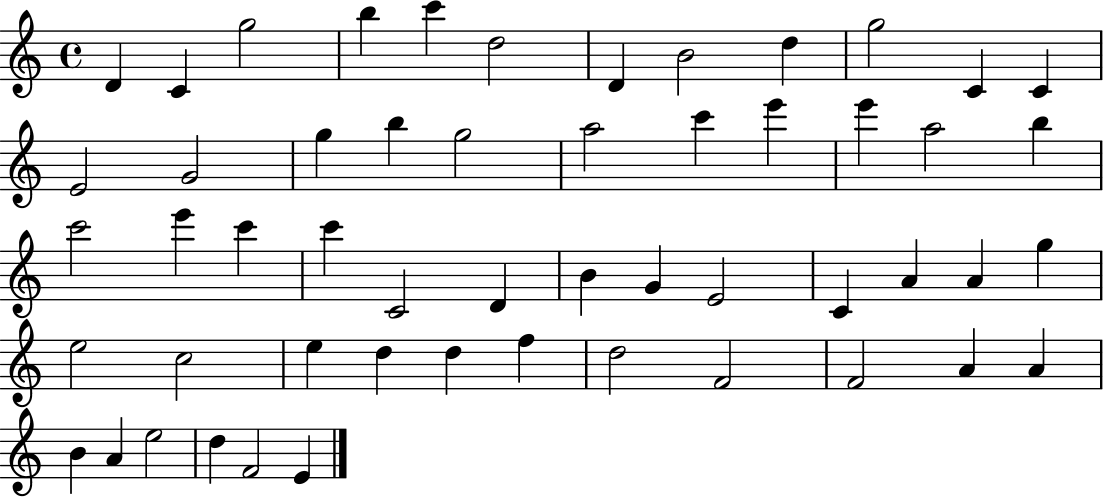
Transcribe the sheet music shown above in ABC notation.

X:1
T:
M:C
L:1/8
K:C
D2 C2 g4 | b2 c'2 d4 | D2 B4 d2 | g4 C2 C2 |
E4 G4 | g2 b2 g4 | a4 c'2 e'2 | e'2 a4 b2 |
c'4 e'2 c'2 | c'2 C4 D2 | B2 G2 E4 | C2 A2 A2 g2 |
e4 c4 | e2 d2 d2 f2 | d4 F4 | F4 A2 A2 |
B2 A2 e4 | d2 F4 E2 |]